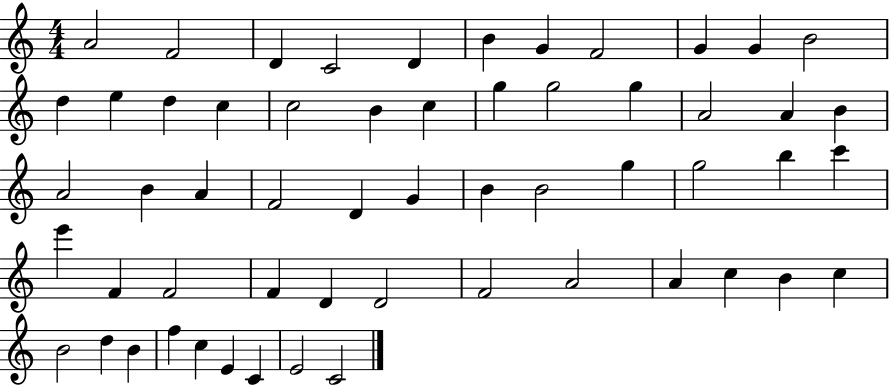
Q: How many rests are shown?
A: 0